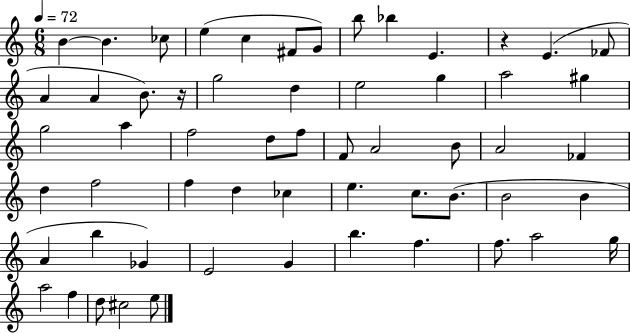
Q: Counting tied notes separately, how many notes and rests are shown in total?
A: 58